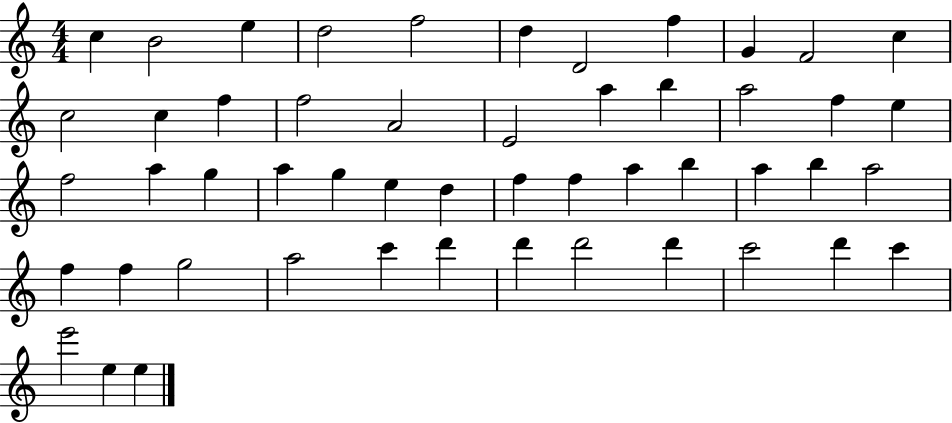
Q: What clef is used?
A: treble